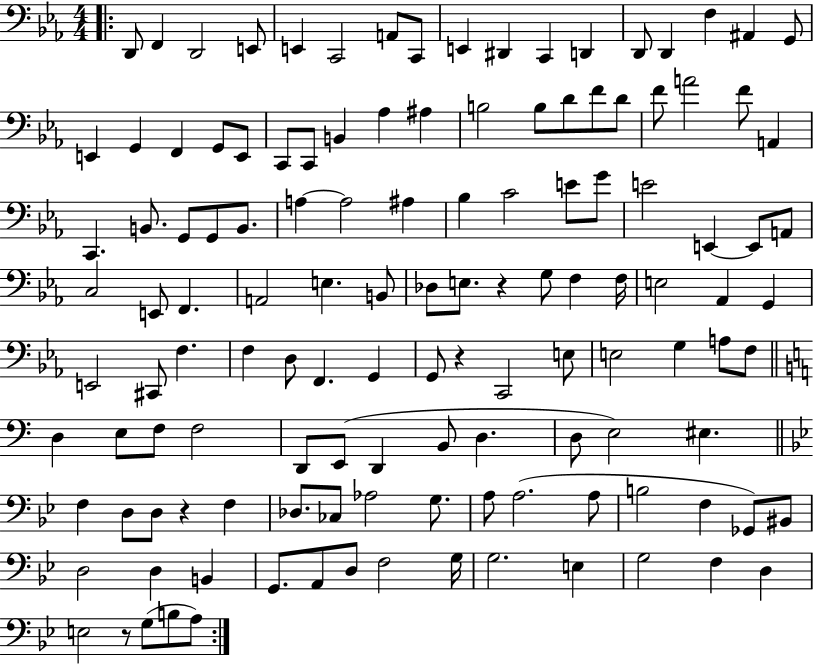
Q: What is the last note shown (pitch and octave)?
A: A3